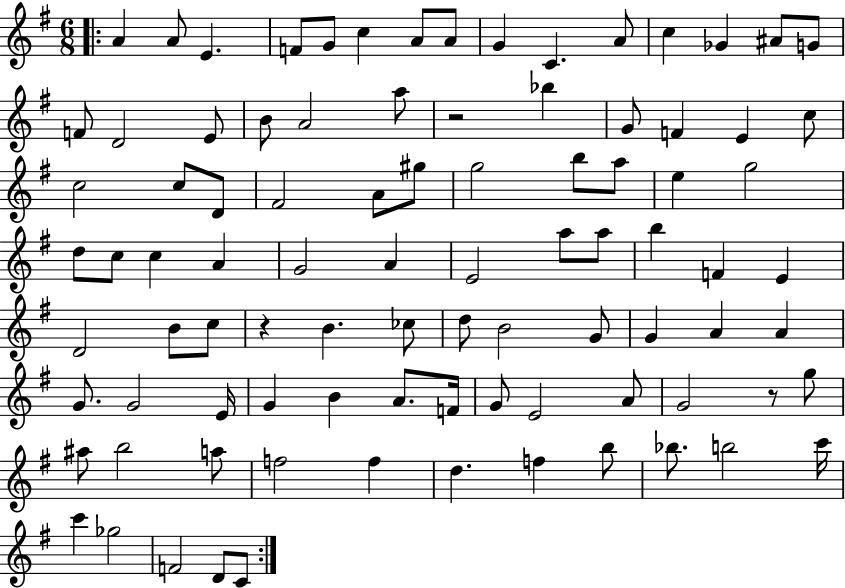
A4/q A4/e E4/q. F4/e G4/e C5/q A4/e A4/e G4/q C4/q. A4/e C5/q Gb4/q A#4/e G4/e F4/e D4/h E4/e B4/e A4/h A5/e R/h Bb5/q G4/e F4/q E4/q C5/e C5/h C5/e D4/e F#4/h A4/e G#5/e G5/h B5/e A5/e E5/q G5/h D5/e C5/e C5/q A4/q G4/h A4/q E4/h A5/e A5/e B5/q F4/q E4/q D4/h B4/e C5/e R/q B4/q. Cb5/e D5/e B4/h G4/e G4/q A4/q A4/q G4/e. G4/h E4/s G4/q B4/q A4/e. F4/s G4/e E4/h A4/e G4/h R/e G5/e A#5/e B5/h A5/e F5/h F5/q D5/q. F5/q B5/e Bb5/e. B5/h C6/s C6/q Gb5/h F4/h D4/e C4/e